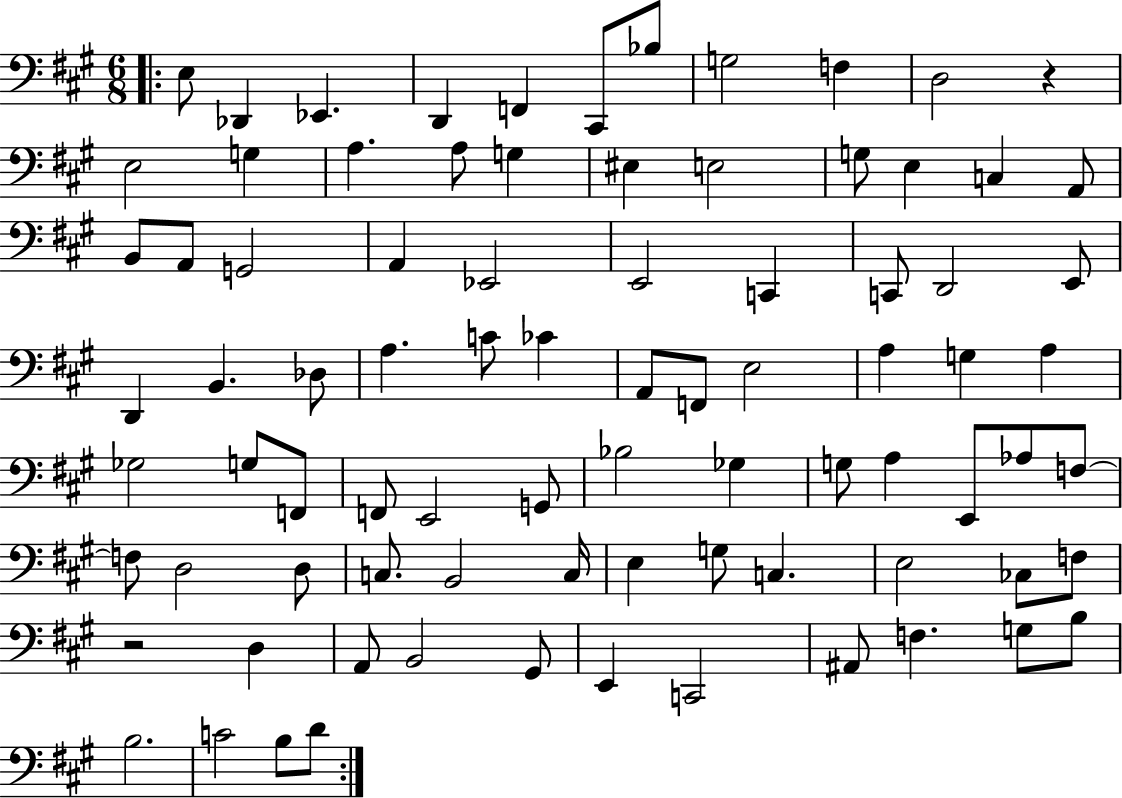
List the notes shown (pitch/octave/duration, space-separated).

E3/e Db2/q Eb2/q. D2/q F2/q C#2/e Bb3/e G3/h F3/q D3/h R/q E3/h G3/q A3/q. A3/e G3/q E#3/q E3/h G3/e E3/q C3/q A2/e B2/e A2/e G2/h A2/q Eb2/h E2/h C2/q C2/e D2/h E2/e D2/q B2/q. Db3/e A3/q. C4/e Cb4/q A2/e F2/e E3/h A3/q G3/q A3/q Gb3/h G3/e F2/e F2/e E2/h G2/e Bb3/h Gb3/q G3/e A3/q E2/e Ab3/e F3/e F3/e D3/h D3/e C3/e. B2/h C3/s E3/q G3/e C3/q. E3/h Cb3/e F3/e R/h D3/q A2/e B2/h G#2/e E2/q C2/h A#2/e F3/q. G3/e B3/e B3/h. C4/h B3/e D4/e